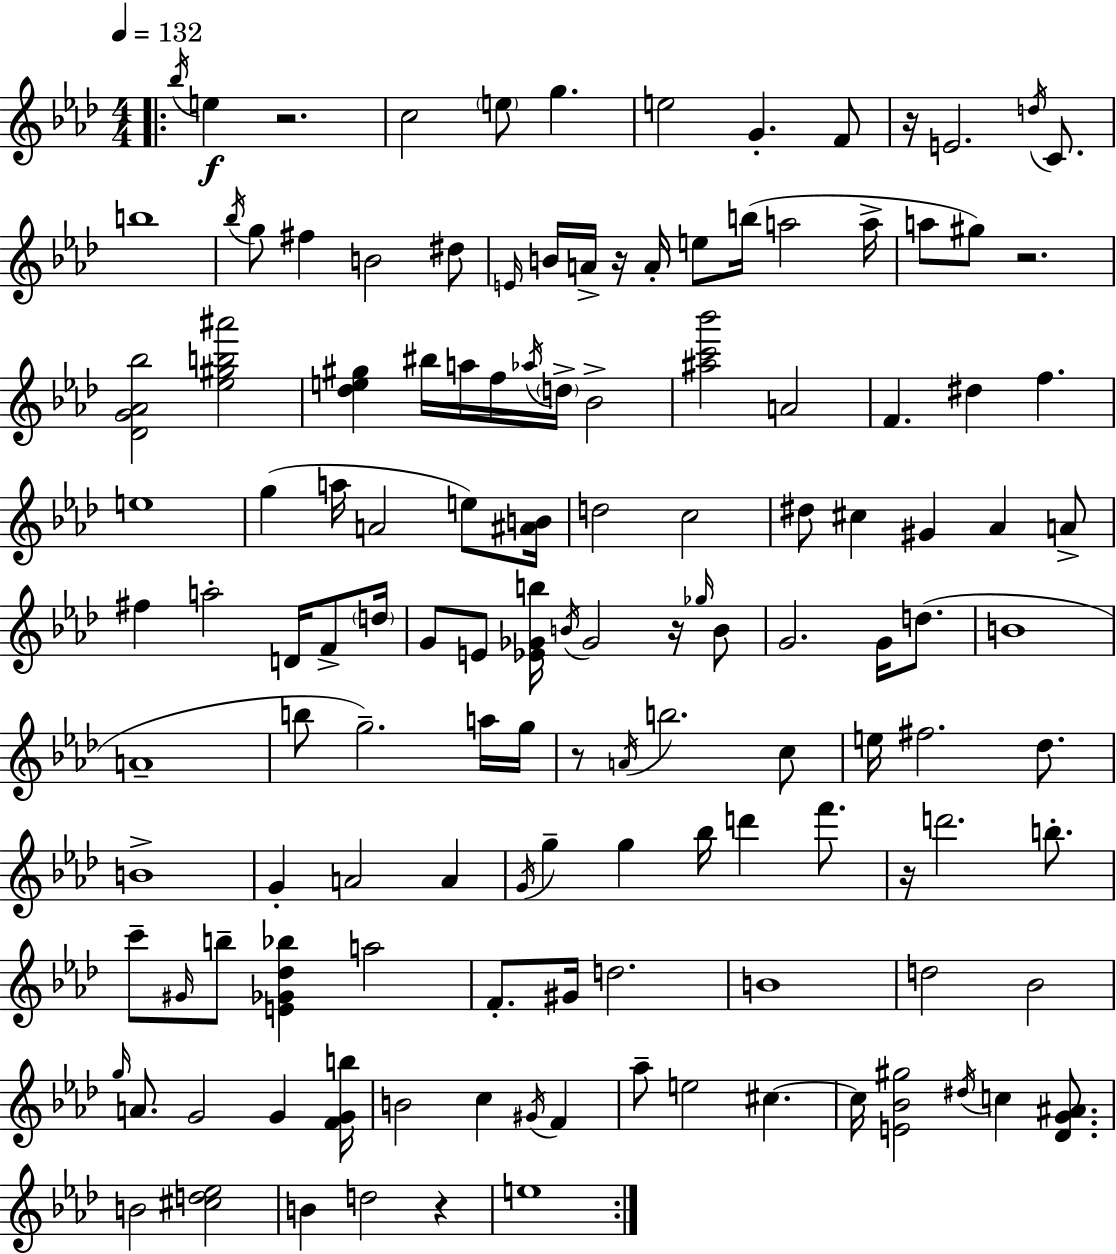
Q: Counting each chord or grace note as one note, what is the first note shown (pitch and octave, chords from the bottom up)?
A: Bb5